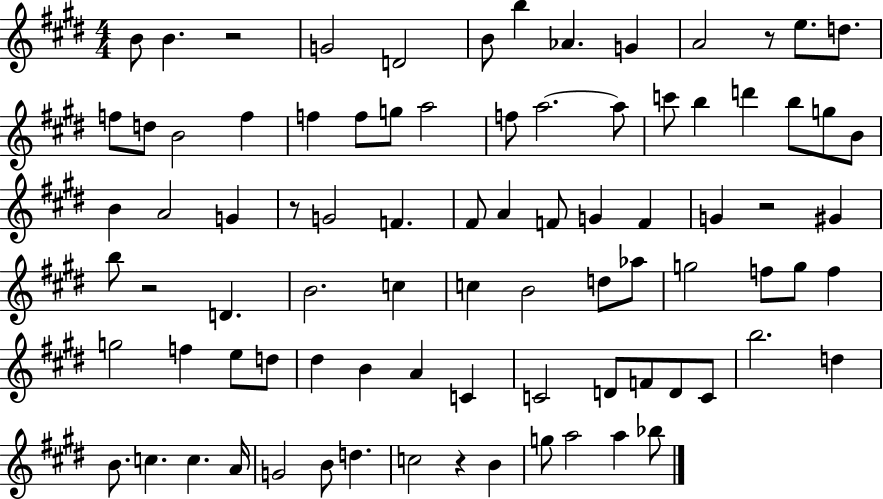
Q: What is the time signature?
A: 4/4